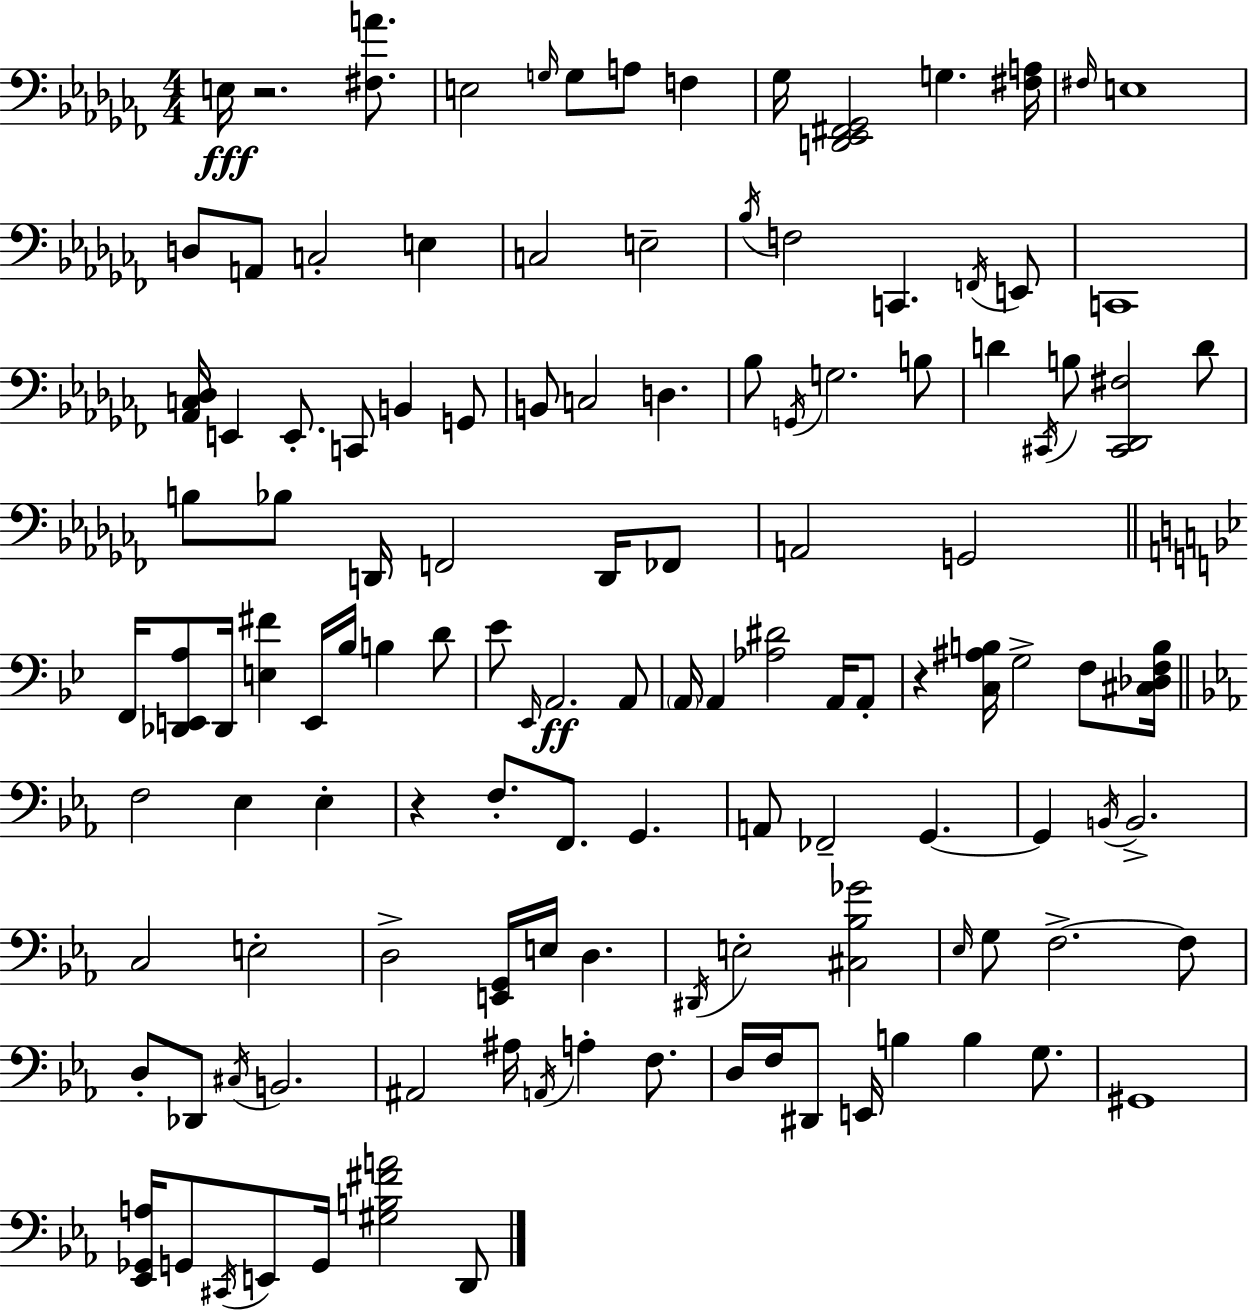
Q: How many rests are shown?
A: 3